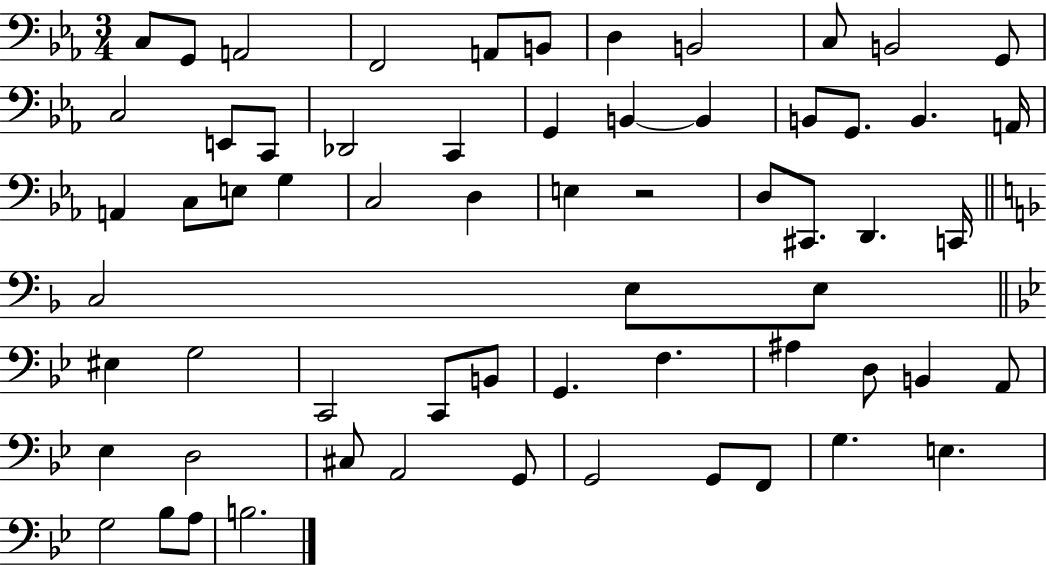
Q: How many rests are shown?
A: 1